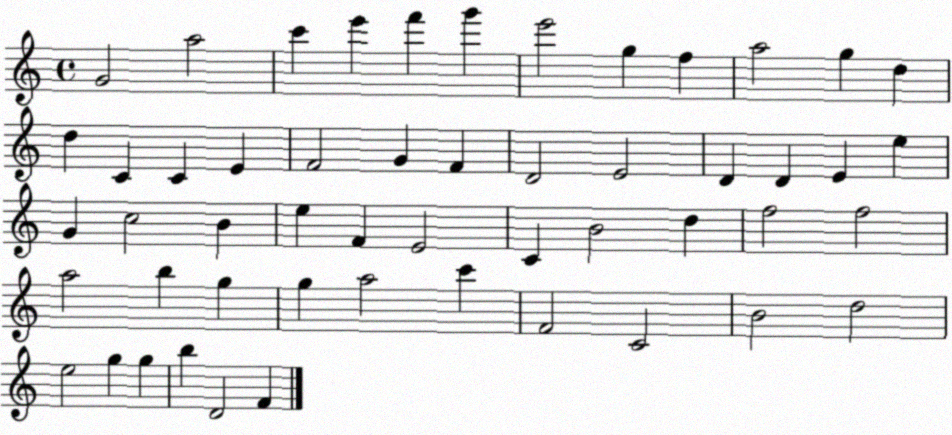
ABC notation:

X:1
T:
M:C
L:1/8
K:C
G4 a4 | c'2 e'2 f'2 g'2 | e'4 g2 f2 | a4 g2 d2 |
d2 C2 C2 E2 | F4 G2 F2 | D4 E4 | D2 D2 E2 e2 |
G2 c4 B2 | e2 F2 E4 | C2 B4 d2 | f4 f4 |
a4 b2 g2 | g2 a4 c'2 | F4 C4 | B4 d4 |
e4 g2 g2 | b2 D4 F2 |]